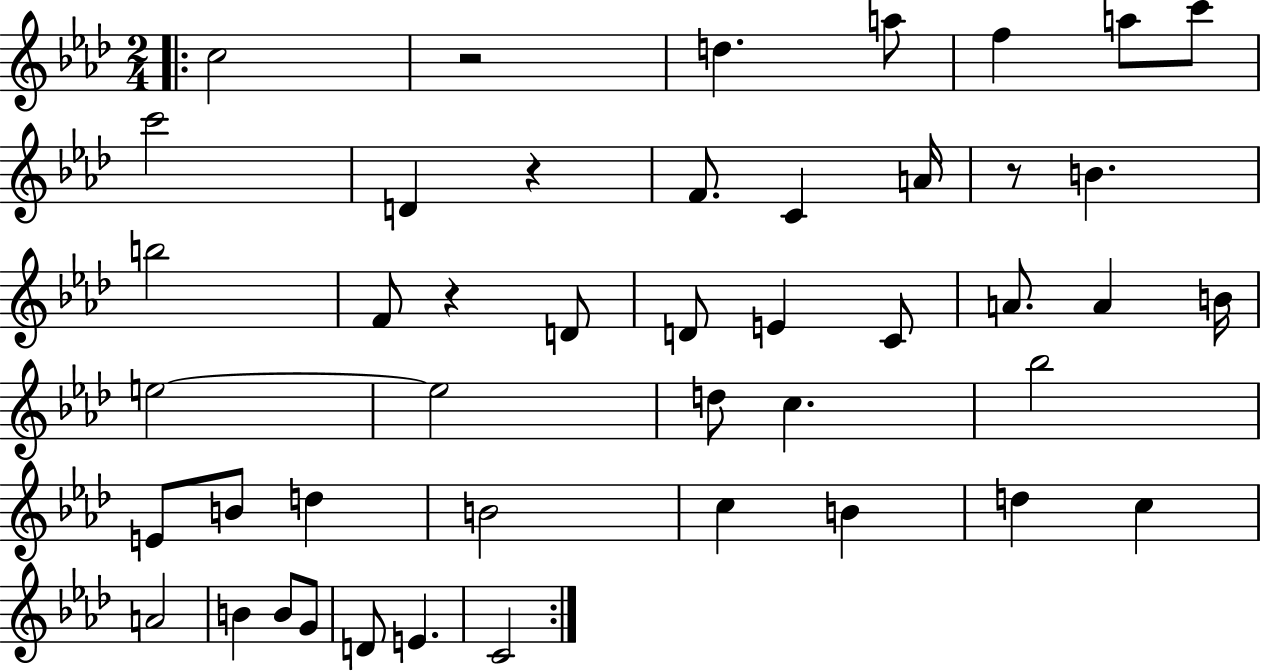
X:1
T:
M:2/4
L:1/8
K:Ab
|: c4 | z4 | =d3 =a | f2 =a c' |
c'4 | =D2 z2 | F3/2 C2 =A/2 | z =B3 |
=b4 | F z2 =D | =D =E2 C | =A3/2 =A2 =B/2 |
=e4- | =e4 | =d c3 | b4 |
=E =B =d2 | =B4 | c2 =B2 | =d2 c2 |
=A4 | =B2 =B G | =D =E3 | C4 :|